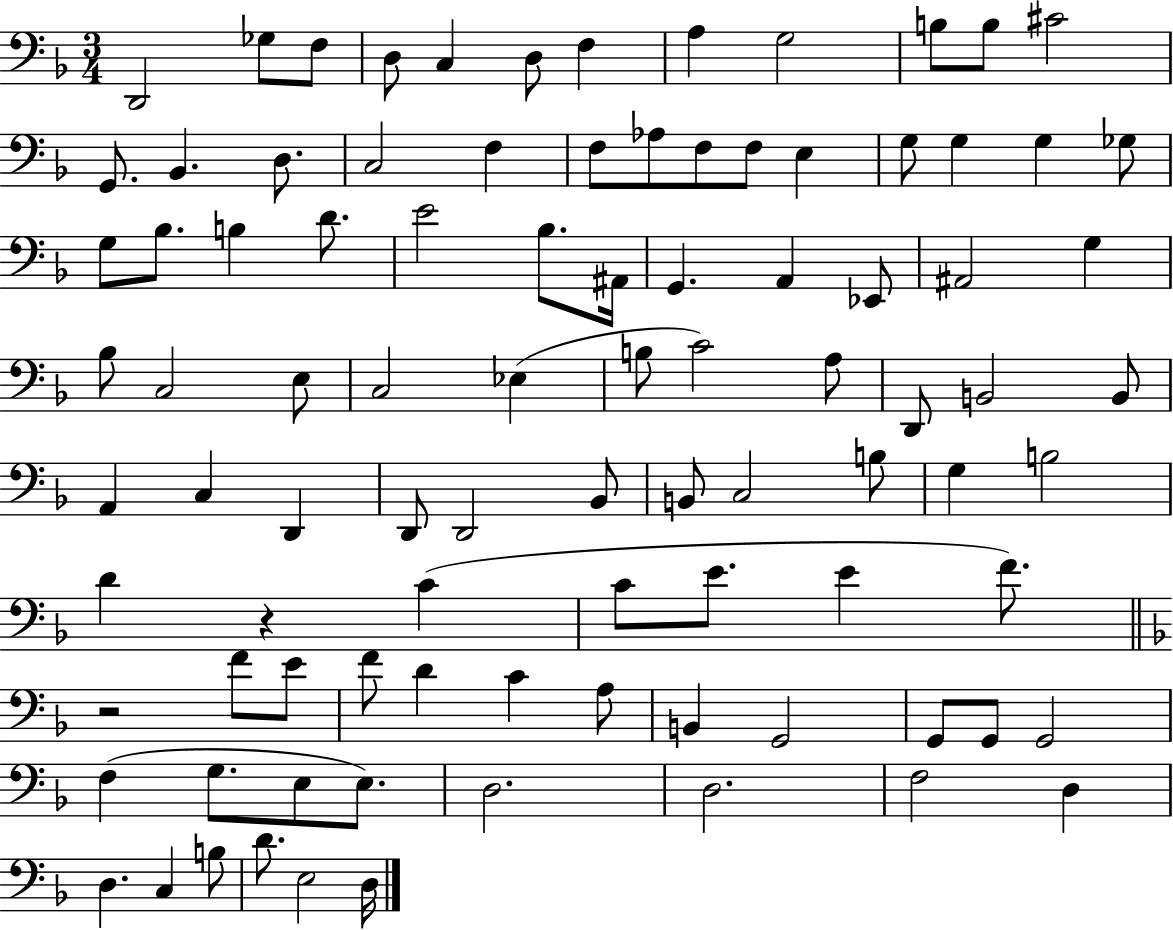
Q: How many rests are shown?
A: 2